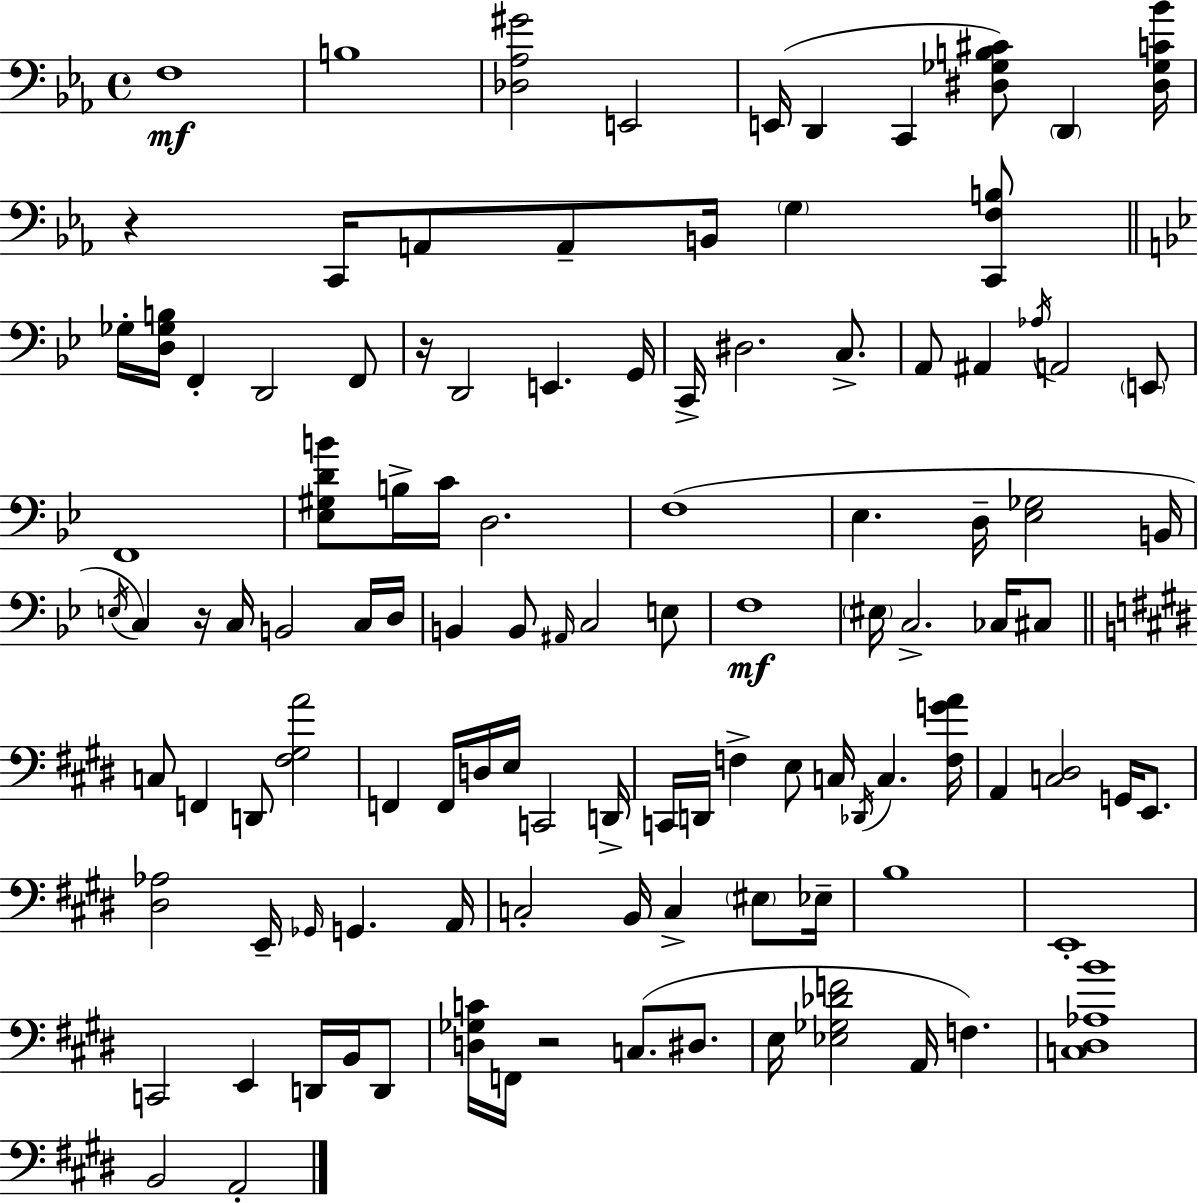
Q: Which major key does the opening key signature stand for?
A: Eb major